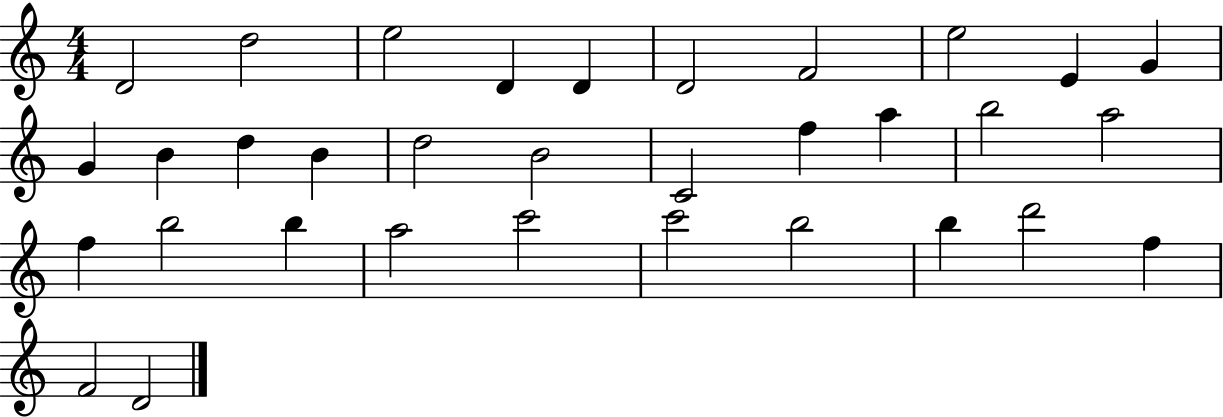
D4/h D5/h E5/h D4/q D4/q D4/h F4/h E5/h E4/q G4/q G4/q B4/q D5/q B4/q D5/h B4/h C4/h F5/q A5/q B5/h A5/h F5/q B5/h B5/q A5/h C6/h C6/h B5/h B5/q D6/h F5/q F4/h D4/h